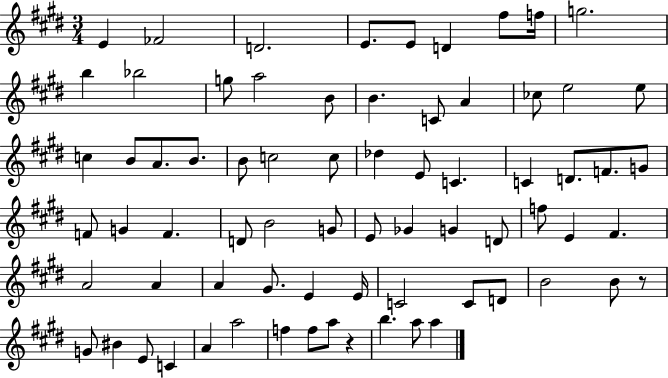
E4/q Fb4/h D4/h. E4/e. E4/e D4/q F#5/e F5/s G5/h. B5/q Bb5/h G5/e A5/h B4/e B4/q. C4/e A4/q Cb5/e E5/h E5/e C5/q B4/e A4/e. B4/e. B4/e C5/h C5/e Db5/q E4/e C4/q. C4/q D4/e. F4/e. G4/e F4/e G4/q F4/q. D4/e B4/h G4/e E4/e Gb4/q G4/q D4/e F5/e E4/q F#4/q. A4/h A4/q A4/q G#4/e. E4/q E4/s C4/h C4/e D4/e B4/h B4/e R/e G4/e B#4/q E4/e C4/q A4/q A5/h F5/q F5/e A5/e R/q B5/q. A5/e A5/q